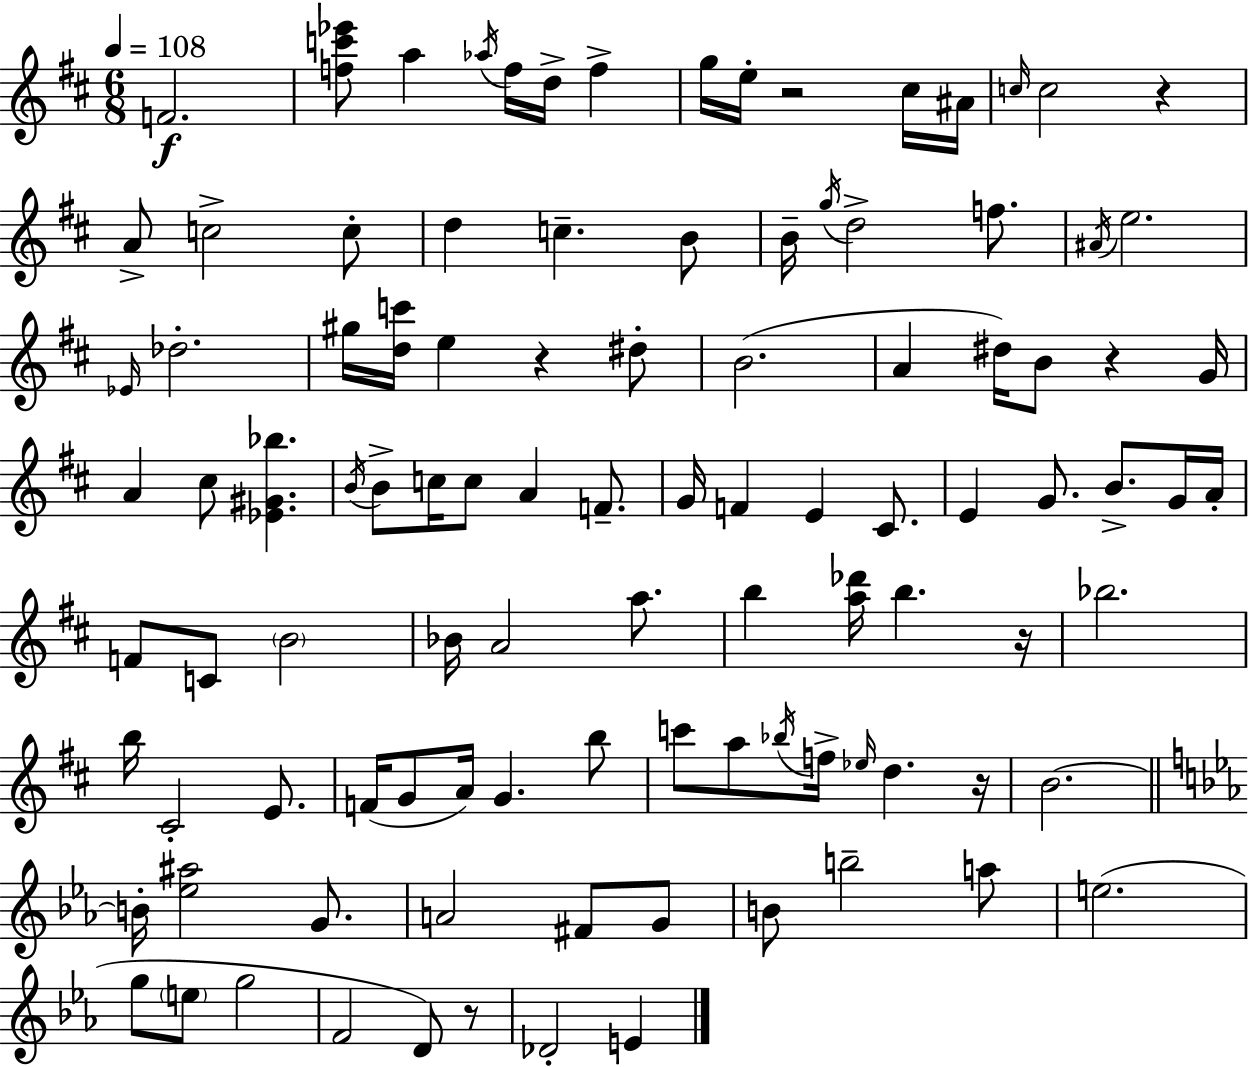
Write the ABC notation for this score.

X:1
T:
M:6/8
L:1/8
Q:1/4=108
K:D
!f!=F6 | [=f=c'_e'] a2 {/_a/2} =f/2 !accent!d/2 !accent!=f2 | g/2 .e/2 z4 c/2 ^A/2 | {=c/2} =c4 z2 |
!accent!A !accent!=c4 .=c | d2 !tenuto!=c3 B | !tenuto!B/2 {/g/2} !accent!d4 =f3/2 | {/^A/2} e6 |
{_E/2} ._d6 | ^g/2 [d=c']/2 e2 z2 .^d | (B6 | A2 ^d/2) B z2 G/2 |
A2 c [_E^G_b]3 | {/B/2} !accent!B =c/2 =c A2 !tenuto!=F3/2 | G/2 =F2 E2 C3/2 | E2 G3/2 !accent!B3/2 G/2 .A/2 |
=F =C B4 | _B/2 A4 a3/2 | b2 [a_d']/2 b3 z/2 | _b6 |
b/2 .C4 E3/2 | (=F/2 G A/2) G3 b | =c' a {/_b/2} !accent!=f/2 {_e/2} d3 z/2 | B6- ||
K:Eb
.=B/2 [e^a]4 G3/2 | =A4 ^F G | =B !tenuto!=b4 =a | (=e6 |
g =e g4 | F4 D) z | ._D4 =E2 |]